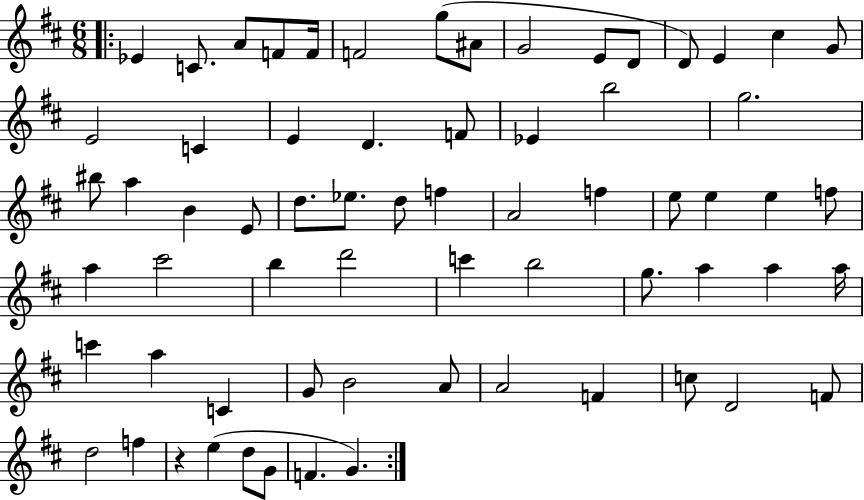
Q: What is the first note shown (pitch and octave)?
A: Eb4